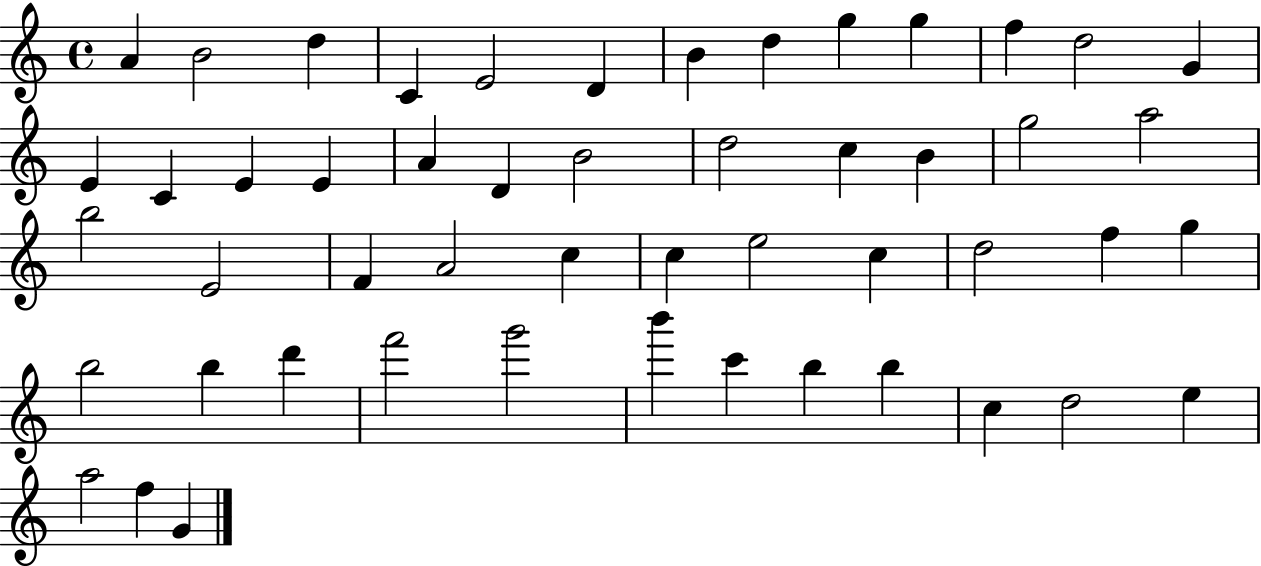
A4/q B4/h D5/q C4/q E4/h D4/q B4/q D5/q G5/q G5/q F5/q D5/h G4/q E4/q C4/q E4/q E4/q A4/q D4/q B4/h D5/h C5/q B4/q G5/h A5/h B5/h E4/h F4/q A4/h C5/q C5/q E5/h C5/q D5/h F5/q G5/q B5/h B5/q D6/q F6/h G6/h B6/q C6/q B5/q B5/q C5/q D5/h E5/q A5/h F5/q G4/q